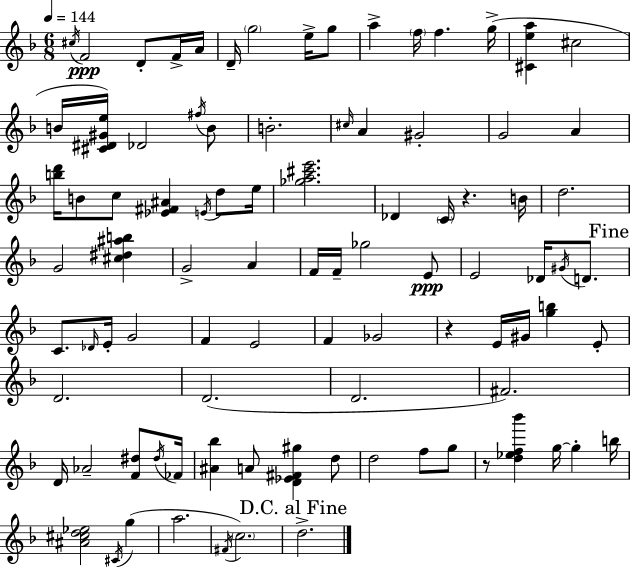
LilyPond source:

{
  \clef treble
  \numericTimeSignature
  \time 6/8
  \key f \major
  \tempo 4 = 144
  \acciaccatura { cis''16 }\ppp f'2 d'8-. f'16-> a'16 | d'16-- \parenthesize g''2 e''16-> g''8 | a''4-> \parenthesize f''16 f''4. g''16->( | <cis' e'' a''>4 cis''2 | \break b'16 <cis' dis' gis' e''>16) des'2 \acciaccatura { fis''16 } b'8 | b'2.-. | \grace { cis''16 } a'4 gis'2-. | g'2 a'4 | \break <b'' d'''>16 b'8 c''8 <ees' fis' ais'>4 \acciaccatura { e'16 } d''8 e''16 | <ges'' a'' cis''' e'''>2. | des'4 \parenthesize c'16 r4. b'16 | d''2. | \break g'2 <cis'' dis'' ais'' b''>4 | g'2-> a'4 | f'16 f'16-- ges''2 e'8\ppp | e'2 des'16 \acciaccatura { gis'16 } d'8. | \break \once \override Score.RehearsalMark.break-visibility = #begin-of-line-invisible \once \override Score.RehearsalMark.self-alignment-X = #RIGHT \mark "Fine" c'8. \grace { des'16 } e'16-. g'2 | f'4 e'2 | f'4 ges'2 | r4 e'16 gis'16 <g'' b''>4 e'8-. | \break d'2. | d'2.( | d'2. | fis'2.) | \break d'16 aes'2-- <f' dis''>8 \acciaccatura { dis''16 } fes'16 | <ais' bes''>4 a'8 <d' ees' fis' gis''>4 d''8 | d''2 f''8 g''8 | r8 <d'' ees'' f'' bes'''>4 g''16~ g''4-. b''16 | \break <ais' cis'' d'' ees''>2 \acciaccatura { cis'16 }( g''4 | a''2. | \acciaccatura { fis'16 }) \parenthesize c''2. | d''2.-> | \break \once \override Score.RehearsalMark.break-visibility = #begin-of-line-invisible \once \override Score.RehearsalMark.self-alignment-X = #RIGHT \mark "D.C. al Fine" \bar "|."
}